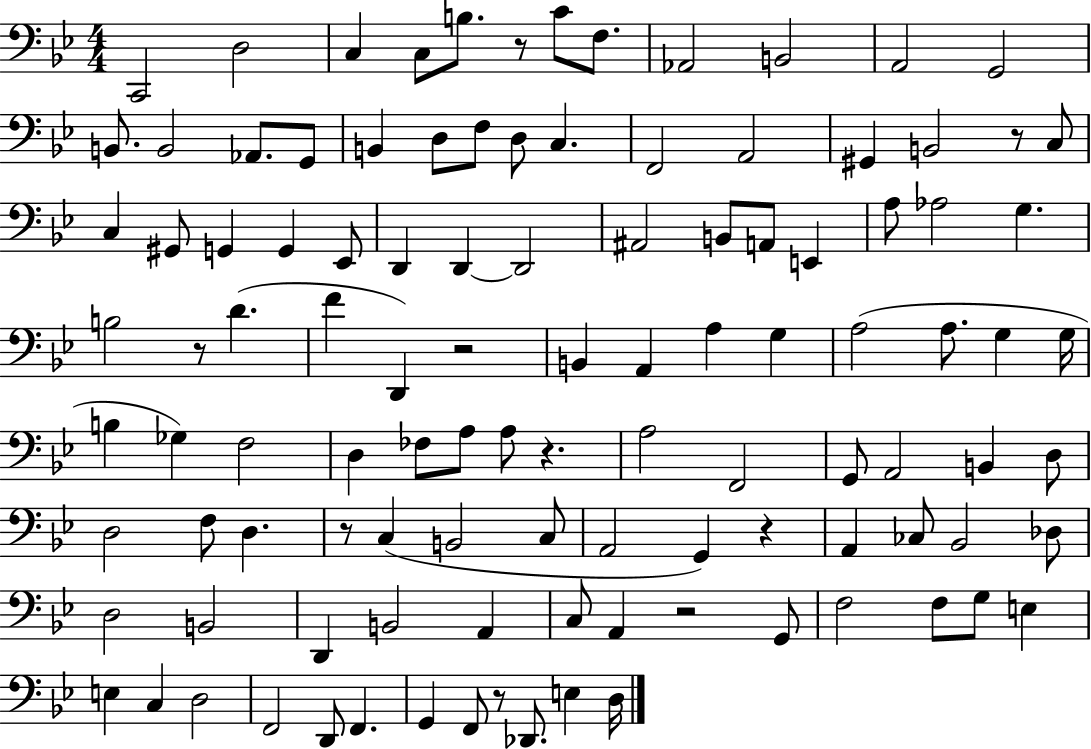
C2/h D3/h C3/q C3/e B3/e. R/e C4/e F3/e. Ab2/h B2/h A2/h G2/h B2/e. B2/h Ab2/e. G2/e B2/q D3/e F3/e D3/e C3/q. F2/h A2/h G#2/q B2/h R/e C3/e C3/q G#2/e G2/q G2/q Eb2/e D2/q D2/q D2/h A#2/h B2/e A2/e E2/q A3/e Ab3/h G3/q. B3/h R/e D4/q. F4/q D2/q R/h B2/q A2/q A3/q G3/q A3/h A3/e. G3/q G3/s B3/q Gb3/q F3/h D3/q Fb3/e A3/e A3/e R/q. A3/h F2/h G2/e A2/h B2/q D3/e D3/h F3/e D3/q. R/e C3/q B2/h C3/e A2/h G2/q R/q A2/q Cb3/e Bb2/h Db3/e D3/h B2/h D2/q B2/h A2/q C3/e A2/q R/h G2/e F3/h F3/e G3/e E3/q E3/q C3/q D3/h F2/h D2/e F2/q. G2/q F2/e R/e Db2/e. E3/q D3/s